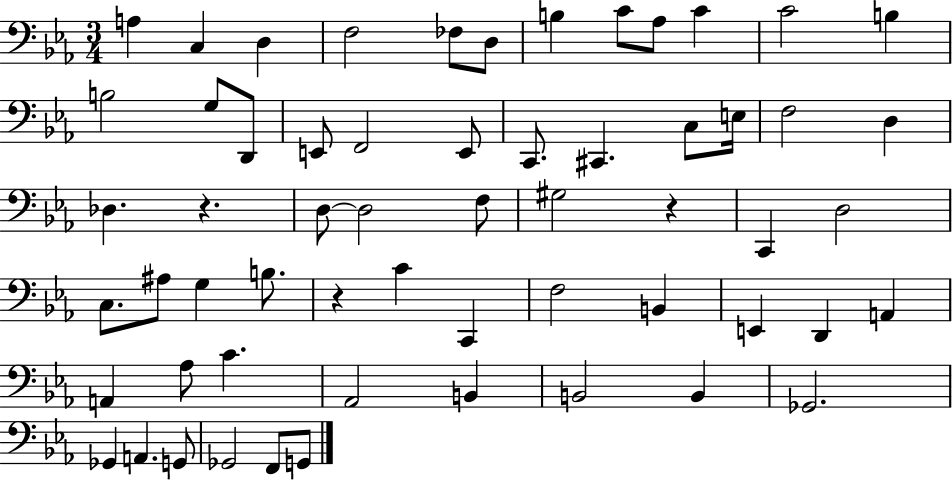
A3/q C3/q D3/q F3/h Fb3/e D3/e B3/q C4/e Ab3/e C4/q C4/h B3/q B3/h G3/e D2/e E2/e F2/h E2/e C2/e. C#2/q. C3/e E3/s F3/h D3/q Db3/q. R/q. D3/e D3/h F3/e G#3/h R/q C2/q D3/h C3/e. A#3/e G3/q B3/e. R/q C4/q C2/q F3/h B2/q E2/q D2/q A2/q A2/q Ab3/e C4/q. Ab2/h B2/q B2/h B2/q Gb2/h. Gb2/q A2/q. G2/e Gb2/h F2/e G2/e